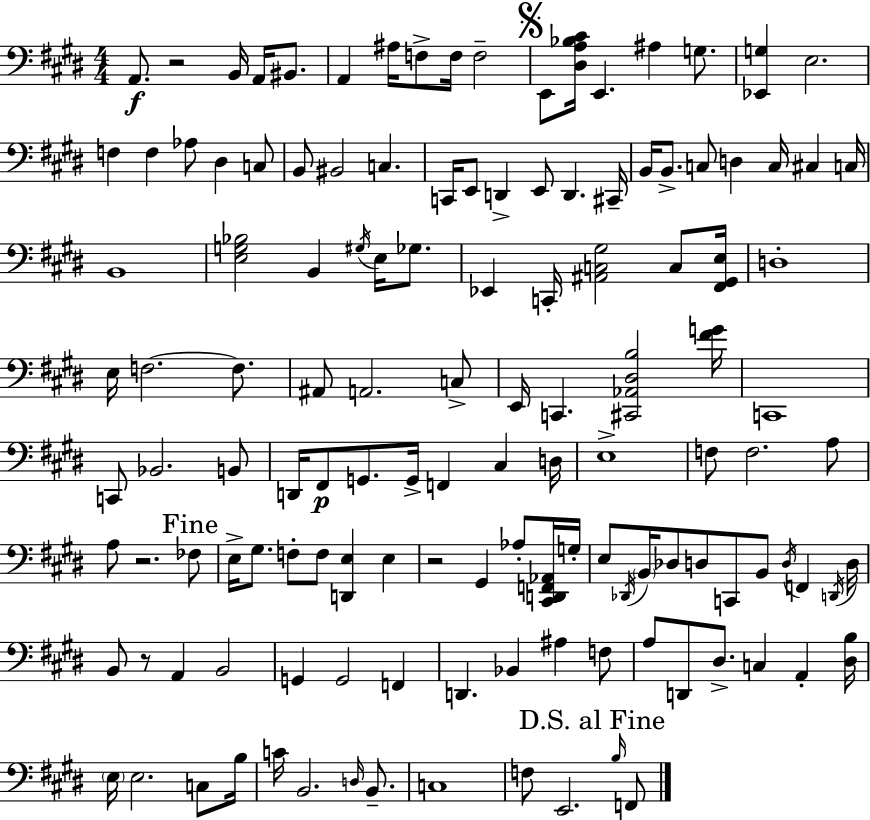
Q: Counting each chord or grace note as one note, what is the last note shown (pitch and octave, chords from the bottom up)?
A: F2